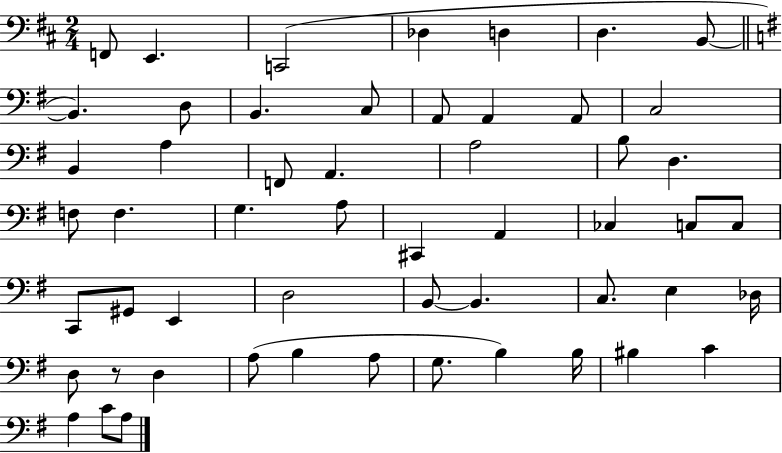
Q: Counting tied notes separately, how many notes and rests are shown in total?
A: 54